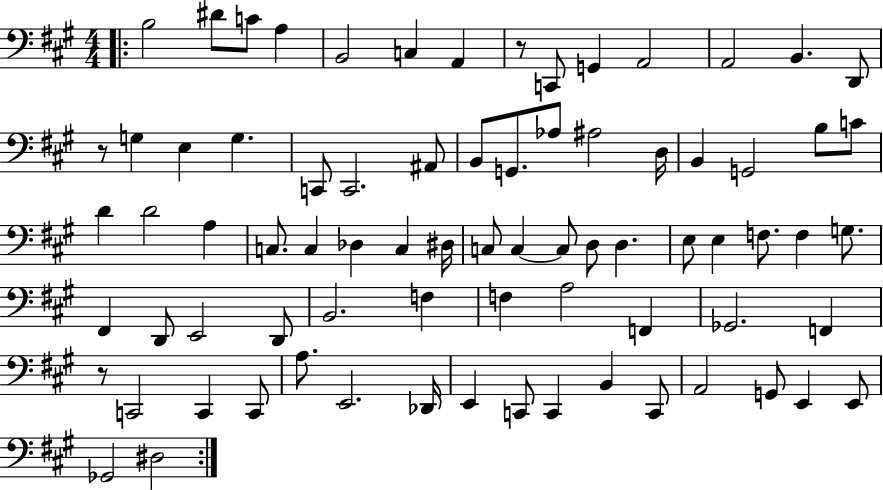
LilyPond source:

{
  \clef bass
  \numericTimeSignature
  \time 4/4
  \key a \major
  \repeat volta 2 { \bar ".|:" b2 dis'8 c'8 a4 | b,2 c4 a,4 | r8 c,8 g,4 a,2 | a,2 b,4. d,8 | \break r8 g4 e4 g4. | c,8 c,2. ais,8 | b,8 g,8. aes8 ais2 d16 | b,4 g,2 b8 c'8 | \break d'4 d'2 a4 | c8. c4 des4 c4 dis16 | c8 c4~ c8 d8 d4. | e8 e4 f8. f4 g8. | \break fis,4 d,8 e,2 d,8 | b,2. f4 | f4 a2 f,4 | ges,2. f,4 | \break r8 c,2 c,4 c,8 | a8. e,2. des,16 | e,4 c,8 c,4 b,4 c,8 | a,2 g,8 e,4 e,8 | \break ges,2 dis2 | }
}